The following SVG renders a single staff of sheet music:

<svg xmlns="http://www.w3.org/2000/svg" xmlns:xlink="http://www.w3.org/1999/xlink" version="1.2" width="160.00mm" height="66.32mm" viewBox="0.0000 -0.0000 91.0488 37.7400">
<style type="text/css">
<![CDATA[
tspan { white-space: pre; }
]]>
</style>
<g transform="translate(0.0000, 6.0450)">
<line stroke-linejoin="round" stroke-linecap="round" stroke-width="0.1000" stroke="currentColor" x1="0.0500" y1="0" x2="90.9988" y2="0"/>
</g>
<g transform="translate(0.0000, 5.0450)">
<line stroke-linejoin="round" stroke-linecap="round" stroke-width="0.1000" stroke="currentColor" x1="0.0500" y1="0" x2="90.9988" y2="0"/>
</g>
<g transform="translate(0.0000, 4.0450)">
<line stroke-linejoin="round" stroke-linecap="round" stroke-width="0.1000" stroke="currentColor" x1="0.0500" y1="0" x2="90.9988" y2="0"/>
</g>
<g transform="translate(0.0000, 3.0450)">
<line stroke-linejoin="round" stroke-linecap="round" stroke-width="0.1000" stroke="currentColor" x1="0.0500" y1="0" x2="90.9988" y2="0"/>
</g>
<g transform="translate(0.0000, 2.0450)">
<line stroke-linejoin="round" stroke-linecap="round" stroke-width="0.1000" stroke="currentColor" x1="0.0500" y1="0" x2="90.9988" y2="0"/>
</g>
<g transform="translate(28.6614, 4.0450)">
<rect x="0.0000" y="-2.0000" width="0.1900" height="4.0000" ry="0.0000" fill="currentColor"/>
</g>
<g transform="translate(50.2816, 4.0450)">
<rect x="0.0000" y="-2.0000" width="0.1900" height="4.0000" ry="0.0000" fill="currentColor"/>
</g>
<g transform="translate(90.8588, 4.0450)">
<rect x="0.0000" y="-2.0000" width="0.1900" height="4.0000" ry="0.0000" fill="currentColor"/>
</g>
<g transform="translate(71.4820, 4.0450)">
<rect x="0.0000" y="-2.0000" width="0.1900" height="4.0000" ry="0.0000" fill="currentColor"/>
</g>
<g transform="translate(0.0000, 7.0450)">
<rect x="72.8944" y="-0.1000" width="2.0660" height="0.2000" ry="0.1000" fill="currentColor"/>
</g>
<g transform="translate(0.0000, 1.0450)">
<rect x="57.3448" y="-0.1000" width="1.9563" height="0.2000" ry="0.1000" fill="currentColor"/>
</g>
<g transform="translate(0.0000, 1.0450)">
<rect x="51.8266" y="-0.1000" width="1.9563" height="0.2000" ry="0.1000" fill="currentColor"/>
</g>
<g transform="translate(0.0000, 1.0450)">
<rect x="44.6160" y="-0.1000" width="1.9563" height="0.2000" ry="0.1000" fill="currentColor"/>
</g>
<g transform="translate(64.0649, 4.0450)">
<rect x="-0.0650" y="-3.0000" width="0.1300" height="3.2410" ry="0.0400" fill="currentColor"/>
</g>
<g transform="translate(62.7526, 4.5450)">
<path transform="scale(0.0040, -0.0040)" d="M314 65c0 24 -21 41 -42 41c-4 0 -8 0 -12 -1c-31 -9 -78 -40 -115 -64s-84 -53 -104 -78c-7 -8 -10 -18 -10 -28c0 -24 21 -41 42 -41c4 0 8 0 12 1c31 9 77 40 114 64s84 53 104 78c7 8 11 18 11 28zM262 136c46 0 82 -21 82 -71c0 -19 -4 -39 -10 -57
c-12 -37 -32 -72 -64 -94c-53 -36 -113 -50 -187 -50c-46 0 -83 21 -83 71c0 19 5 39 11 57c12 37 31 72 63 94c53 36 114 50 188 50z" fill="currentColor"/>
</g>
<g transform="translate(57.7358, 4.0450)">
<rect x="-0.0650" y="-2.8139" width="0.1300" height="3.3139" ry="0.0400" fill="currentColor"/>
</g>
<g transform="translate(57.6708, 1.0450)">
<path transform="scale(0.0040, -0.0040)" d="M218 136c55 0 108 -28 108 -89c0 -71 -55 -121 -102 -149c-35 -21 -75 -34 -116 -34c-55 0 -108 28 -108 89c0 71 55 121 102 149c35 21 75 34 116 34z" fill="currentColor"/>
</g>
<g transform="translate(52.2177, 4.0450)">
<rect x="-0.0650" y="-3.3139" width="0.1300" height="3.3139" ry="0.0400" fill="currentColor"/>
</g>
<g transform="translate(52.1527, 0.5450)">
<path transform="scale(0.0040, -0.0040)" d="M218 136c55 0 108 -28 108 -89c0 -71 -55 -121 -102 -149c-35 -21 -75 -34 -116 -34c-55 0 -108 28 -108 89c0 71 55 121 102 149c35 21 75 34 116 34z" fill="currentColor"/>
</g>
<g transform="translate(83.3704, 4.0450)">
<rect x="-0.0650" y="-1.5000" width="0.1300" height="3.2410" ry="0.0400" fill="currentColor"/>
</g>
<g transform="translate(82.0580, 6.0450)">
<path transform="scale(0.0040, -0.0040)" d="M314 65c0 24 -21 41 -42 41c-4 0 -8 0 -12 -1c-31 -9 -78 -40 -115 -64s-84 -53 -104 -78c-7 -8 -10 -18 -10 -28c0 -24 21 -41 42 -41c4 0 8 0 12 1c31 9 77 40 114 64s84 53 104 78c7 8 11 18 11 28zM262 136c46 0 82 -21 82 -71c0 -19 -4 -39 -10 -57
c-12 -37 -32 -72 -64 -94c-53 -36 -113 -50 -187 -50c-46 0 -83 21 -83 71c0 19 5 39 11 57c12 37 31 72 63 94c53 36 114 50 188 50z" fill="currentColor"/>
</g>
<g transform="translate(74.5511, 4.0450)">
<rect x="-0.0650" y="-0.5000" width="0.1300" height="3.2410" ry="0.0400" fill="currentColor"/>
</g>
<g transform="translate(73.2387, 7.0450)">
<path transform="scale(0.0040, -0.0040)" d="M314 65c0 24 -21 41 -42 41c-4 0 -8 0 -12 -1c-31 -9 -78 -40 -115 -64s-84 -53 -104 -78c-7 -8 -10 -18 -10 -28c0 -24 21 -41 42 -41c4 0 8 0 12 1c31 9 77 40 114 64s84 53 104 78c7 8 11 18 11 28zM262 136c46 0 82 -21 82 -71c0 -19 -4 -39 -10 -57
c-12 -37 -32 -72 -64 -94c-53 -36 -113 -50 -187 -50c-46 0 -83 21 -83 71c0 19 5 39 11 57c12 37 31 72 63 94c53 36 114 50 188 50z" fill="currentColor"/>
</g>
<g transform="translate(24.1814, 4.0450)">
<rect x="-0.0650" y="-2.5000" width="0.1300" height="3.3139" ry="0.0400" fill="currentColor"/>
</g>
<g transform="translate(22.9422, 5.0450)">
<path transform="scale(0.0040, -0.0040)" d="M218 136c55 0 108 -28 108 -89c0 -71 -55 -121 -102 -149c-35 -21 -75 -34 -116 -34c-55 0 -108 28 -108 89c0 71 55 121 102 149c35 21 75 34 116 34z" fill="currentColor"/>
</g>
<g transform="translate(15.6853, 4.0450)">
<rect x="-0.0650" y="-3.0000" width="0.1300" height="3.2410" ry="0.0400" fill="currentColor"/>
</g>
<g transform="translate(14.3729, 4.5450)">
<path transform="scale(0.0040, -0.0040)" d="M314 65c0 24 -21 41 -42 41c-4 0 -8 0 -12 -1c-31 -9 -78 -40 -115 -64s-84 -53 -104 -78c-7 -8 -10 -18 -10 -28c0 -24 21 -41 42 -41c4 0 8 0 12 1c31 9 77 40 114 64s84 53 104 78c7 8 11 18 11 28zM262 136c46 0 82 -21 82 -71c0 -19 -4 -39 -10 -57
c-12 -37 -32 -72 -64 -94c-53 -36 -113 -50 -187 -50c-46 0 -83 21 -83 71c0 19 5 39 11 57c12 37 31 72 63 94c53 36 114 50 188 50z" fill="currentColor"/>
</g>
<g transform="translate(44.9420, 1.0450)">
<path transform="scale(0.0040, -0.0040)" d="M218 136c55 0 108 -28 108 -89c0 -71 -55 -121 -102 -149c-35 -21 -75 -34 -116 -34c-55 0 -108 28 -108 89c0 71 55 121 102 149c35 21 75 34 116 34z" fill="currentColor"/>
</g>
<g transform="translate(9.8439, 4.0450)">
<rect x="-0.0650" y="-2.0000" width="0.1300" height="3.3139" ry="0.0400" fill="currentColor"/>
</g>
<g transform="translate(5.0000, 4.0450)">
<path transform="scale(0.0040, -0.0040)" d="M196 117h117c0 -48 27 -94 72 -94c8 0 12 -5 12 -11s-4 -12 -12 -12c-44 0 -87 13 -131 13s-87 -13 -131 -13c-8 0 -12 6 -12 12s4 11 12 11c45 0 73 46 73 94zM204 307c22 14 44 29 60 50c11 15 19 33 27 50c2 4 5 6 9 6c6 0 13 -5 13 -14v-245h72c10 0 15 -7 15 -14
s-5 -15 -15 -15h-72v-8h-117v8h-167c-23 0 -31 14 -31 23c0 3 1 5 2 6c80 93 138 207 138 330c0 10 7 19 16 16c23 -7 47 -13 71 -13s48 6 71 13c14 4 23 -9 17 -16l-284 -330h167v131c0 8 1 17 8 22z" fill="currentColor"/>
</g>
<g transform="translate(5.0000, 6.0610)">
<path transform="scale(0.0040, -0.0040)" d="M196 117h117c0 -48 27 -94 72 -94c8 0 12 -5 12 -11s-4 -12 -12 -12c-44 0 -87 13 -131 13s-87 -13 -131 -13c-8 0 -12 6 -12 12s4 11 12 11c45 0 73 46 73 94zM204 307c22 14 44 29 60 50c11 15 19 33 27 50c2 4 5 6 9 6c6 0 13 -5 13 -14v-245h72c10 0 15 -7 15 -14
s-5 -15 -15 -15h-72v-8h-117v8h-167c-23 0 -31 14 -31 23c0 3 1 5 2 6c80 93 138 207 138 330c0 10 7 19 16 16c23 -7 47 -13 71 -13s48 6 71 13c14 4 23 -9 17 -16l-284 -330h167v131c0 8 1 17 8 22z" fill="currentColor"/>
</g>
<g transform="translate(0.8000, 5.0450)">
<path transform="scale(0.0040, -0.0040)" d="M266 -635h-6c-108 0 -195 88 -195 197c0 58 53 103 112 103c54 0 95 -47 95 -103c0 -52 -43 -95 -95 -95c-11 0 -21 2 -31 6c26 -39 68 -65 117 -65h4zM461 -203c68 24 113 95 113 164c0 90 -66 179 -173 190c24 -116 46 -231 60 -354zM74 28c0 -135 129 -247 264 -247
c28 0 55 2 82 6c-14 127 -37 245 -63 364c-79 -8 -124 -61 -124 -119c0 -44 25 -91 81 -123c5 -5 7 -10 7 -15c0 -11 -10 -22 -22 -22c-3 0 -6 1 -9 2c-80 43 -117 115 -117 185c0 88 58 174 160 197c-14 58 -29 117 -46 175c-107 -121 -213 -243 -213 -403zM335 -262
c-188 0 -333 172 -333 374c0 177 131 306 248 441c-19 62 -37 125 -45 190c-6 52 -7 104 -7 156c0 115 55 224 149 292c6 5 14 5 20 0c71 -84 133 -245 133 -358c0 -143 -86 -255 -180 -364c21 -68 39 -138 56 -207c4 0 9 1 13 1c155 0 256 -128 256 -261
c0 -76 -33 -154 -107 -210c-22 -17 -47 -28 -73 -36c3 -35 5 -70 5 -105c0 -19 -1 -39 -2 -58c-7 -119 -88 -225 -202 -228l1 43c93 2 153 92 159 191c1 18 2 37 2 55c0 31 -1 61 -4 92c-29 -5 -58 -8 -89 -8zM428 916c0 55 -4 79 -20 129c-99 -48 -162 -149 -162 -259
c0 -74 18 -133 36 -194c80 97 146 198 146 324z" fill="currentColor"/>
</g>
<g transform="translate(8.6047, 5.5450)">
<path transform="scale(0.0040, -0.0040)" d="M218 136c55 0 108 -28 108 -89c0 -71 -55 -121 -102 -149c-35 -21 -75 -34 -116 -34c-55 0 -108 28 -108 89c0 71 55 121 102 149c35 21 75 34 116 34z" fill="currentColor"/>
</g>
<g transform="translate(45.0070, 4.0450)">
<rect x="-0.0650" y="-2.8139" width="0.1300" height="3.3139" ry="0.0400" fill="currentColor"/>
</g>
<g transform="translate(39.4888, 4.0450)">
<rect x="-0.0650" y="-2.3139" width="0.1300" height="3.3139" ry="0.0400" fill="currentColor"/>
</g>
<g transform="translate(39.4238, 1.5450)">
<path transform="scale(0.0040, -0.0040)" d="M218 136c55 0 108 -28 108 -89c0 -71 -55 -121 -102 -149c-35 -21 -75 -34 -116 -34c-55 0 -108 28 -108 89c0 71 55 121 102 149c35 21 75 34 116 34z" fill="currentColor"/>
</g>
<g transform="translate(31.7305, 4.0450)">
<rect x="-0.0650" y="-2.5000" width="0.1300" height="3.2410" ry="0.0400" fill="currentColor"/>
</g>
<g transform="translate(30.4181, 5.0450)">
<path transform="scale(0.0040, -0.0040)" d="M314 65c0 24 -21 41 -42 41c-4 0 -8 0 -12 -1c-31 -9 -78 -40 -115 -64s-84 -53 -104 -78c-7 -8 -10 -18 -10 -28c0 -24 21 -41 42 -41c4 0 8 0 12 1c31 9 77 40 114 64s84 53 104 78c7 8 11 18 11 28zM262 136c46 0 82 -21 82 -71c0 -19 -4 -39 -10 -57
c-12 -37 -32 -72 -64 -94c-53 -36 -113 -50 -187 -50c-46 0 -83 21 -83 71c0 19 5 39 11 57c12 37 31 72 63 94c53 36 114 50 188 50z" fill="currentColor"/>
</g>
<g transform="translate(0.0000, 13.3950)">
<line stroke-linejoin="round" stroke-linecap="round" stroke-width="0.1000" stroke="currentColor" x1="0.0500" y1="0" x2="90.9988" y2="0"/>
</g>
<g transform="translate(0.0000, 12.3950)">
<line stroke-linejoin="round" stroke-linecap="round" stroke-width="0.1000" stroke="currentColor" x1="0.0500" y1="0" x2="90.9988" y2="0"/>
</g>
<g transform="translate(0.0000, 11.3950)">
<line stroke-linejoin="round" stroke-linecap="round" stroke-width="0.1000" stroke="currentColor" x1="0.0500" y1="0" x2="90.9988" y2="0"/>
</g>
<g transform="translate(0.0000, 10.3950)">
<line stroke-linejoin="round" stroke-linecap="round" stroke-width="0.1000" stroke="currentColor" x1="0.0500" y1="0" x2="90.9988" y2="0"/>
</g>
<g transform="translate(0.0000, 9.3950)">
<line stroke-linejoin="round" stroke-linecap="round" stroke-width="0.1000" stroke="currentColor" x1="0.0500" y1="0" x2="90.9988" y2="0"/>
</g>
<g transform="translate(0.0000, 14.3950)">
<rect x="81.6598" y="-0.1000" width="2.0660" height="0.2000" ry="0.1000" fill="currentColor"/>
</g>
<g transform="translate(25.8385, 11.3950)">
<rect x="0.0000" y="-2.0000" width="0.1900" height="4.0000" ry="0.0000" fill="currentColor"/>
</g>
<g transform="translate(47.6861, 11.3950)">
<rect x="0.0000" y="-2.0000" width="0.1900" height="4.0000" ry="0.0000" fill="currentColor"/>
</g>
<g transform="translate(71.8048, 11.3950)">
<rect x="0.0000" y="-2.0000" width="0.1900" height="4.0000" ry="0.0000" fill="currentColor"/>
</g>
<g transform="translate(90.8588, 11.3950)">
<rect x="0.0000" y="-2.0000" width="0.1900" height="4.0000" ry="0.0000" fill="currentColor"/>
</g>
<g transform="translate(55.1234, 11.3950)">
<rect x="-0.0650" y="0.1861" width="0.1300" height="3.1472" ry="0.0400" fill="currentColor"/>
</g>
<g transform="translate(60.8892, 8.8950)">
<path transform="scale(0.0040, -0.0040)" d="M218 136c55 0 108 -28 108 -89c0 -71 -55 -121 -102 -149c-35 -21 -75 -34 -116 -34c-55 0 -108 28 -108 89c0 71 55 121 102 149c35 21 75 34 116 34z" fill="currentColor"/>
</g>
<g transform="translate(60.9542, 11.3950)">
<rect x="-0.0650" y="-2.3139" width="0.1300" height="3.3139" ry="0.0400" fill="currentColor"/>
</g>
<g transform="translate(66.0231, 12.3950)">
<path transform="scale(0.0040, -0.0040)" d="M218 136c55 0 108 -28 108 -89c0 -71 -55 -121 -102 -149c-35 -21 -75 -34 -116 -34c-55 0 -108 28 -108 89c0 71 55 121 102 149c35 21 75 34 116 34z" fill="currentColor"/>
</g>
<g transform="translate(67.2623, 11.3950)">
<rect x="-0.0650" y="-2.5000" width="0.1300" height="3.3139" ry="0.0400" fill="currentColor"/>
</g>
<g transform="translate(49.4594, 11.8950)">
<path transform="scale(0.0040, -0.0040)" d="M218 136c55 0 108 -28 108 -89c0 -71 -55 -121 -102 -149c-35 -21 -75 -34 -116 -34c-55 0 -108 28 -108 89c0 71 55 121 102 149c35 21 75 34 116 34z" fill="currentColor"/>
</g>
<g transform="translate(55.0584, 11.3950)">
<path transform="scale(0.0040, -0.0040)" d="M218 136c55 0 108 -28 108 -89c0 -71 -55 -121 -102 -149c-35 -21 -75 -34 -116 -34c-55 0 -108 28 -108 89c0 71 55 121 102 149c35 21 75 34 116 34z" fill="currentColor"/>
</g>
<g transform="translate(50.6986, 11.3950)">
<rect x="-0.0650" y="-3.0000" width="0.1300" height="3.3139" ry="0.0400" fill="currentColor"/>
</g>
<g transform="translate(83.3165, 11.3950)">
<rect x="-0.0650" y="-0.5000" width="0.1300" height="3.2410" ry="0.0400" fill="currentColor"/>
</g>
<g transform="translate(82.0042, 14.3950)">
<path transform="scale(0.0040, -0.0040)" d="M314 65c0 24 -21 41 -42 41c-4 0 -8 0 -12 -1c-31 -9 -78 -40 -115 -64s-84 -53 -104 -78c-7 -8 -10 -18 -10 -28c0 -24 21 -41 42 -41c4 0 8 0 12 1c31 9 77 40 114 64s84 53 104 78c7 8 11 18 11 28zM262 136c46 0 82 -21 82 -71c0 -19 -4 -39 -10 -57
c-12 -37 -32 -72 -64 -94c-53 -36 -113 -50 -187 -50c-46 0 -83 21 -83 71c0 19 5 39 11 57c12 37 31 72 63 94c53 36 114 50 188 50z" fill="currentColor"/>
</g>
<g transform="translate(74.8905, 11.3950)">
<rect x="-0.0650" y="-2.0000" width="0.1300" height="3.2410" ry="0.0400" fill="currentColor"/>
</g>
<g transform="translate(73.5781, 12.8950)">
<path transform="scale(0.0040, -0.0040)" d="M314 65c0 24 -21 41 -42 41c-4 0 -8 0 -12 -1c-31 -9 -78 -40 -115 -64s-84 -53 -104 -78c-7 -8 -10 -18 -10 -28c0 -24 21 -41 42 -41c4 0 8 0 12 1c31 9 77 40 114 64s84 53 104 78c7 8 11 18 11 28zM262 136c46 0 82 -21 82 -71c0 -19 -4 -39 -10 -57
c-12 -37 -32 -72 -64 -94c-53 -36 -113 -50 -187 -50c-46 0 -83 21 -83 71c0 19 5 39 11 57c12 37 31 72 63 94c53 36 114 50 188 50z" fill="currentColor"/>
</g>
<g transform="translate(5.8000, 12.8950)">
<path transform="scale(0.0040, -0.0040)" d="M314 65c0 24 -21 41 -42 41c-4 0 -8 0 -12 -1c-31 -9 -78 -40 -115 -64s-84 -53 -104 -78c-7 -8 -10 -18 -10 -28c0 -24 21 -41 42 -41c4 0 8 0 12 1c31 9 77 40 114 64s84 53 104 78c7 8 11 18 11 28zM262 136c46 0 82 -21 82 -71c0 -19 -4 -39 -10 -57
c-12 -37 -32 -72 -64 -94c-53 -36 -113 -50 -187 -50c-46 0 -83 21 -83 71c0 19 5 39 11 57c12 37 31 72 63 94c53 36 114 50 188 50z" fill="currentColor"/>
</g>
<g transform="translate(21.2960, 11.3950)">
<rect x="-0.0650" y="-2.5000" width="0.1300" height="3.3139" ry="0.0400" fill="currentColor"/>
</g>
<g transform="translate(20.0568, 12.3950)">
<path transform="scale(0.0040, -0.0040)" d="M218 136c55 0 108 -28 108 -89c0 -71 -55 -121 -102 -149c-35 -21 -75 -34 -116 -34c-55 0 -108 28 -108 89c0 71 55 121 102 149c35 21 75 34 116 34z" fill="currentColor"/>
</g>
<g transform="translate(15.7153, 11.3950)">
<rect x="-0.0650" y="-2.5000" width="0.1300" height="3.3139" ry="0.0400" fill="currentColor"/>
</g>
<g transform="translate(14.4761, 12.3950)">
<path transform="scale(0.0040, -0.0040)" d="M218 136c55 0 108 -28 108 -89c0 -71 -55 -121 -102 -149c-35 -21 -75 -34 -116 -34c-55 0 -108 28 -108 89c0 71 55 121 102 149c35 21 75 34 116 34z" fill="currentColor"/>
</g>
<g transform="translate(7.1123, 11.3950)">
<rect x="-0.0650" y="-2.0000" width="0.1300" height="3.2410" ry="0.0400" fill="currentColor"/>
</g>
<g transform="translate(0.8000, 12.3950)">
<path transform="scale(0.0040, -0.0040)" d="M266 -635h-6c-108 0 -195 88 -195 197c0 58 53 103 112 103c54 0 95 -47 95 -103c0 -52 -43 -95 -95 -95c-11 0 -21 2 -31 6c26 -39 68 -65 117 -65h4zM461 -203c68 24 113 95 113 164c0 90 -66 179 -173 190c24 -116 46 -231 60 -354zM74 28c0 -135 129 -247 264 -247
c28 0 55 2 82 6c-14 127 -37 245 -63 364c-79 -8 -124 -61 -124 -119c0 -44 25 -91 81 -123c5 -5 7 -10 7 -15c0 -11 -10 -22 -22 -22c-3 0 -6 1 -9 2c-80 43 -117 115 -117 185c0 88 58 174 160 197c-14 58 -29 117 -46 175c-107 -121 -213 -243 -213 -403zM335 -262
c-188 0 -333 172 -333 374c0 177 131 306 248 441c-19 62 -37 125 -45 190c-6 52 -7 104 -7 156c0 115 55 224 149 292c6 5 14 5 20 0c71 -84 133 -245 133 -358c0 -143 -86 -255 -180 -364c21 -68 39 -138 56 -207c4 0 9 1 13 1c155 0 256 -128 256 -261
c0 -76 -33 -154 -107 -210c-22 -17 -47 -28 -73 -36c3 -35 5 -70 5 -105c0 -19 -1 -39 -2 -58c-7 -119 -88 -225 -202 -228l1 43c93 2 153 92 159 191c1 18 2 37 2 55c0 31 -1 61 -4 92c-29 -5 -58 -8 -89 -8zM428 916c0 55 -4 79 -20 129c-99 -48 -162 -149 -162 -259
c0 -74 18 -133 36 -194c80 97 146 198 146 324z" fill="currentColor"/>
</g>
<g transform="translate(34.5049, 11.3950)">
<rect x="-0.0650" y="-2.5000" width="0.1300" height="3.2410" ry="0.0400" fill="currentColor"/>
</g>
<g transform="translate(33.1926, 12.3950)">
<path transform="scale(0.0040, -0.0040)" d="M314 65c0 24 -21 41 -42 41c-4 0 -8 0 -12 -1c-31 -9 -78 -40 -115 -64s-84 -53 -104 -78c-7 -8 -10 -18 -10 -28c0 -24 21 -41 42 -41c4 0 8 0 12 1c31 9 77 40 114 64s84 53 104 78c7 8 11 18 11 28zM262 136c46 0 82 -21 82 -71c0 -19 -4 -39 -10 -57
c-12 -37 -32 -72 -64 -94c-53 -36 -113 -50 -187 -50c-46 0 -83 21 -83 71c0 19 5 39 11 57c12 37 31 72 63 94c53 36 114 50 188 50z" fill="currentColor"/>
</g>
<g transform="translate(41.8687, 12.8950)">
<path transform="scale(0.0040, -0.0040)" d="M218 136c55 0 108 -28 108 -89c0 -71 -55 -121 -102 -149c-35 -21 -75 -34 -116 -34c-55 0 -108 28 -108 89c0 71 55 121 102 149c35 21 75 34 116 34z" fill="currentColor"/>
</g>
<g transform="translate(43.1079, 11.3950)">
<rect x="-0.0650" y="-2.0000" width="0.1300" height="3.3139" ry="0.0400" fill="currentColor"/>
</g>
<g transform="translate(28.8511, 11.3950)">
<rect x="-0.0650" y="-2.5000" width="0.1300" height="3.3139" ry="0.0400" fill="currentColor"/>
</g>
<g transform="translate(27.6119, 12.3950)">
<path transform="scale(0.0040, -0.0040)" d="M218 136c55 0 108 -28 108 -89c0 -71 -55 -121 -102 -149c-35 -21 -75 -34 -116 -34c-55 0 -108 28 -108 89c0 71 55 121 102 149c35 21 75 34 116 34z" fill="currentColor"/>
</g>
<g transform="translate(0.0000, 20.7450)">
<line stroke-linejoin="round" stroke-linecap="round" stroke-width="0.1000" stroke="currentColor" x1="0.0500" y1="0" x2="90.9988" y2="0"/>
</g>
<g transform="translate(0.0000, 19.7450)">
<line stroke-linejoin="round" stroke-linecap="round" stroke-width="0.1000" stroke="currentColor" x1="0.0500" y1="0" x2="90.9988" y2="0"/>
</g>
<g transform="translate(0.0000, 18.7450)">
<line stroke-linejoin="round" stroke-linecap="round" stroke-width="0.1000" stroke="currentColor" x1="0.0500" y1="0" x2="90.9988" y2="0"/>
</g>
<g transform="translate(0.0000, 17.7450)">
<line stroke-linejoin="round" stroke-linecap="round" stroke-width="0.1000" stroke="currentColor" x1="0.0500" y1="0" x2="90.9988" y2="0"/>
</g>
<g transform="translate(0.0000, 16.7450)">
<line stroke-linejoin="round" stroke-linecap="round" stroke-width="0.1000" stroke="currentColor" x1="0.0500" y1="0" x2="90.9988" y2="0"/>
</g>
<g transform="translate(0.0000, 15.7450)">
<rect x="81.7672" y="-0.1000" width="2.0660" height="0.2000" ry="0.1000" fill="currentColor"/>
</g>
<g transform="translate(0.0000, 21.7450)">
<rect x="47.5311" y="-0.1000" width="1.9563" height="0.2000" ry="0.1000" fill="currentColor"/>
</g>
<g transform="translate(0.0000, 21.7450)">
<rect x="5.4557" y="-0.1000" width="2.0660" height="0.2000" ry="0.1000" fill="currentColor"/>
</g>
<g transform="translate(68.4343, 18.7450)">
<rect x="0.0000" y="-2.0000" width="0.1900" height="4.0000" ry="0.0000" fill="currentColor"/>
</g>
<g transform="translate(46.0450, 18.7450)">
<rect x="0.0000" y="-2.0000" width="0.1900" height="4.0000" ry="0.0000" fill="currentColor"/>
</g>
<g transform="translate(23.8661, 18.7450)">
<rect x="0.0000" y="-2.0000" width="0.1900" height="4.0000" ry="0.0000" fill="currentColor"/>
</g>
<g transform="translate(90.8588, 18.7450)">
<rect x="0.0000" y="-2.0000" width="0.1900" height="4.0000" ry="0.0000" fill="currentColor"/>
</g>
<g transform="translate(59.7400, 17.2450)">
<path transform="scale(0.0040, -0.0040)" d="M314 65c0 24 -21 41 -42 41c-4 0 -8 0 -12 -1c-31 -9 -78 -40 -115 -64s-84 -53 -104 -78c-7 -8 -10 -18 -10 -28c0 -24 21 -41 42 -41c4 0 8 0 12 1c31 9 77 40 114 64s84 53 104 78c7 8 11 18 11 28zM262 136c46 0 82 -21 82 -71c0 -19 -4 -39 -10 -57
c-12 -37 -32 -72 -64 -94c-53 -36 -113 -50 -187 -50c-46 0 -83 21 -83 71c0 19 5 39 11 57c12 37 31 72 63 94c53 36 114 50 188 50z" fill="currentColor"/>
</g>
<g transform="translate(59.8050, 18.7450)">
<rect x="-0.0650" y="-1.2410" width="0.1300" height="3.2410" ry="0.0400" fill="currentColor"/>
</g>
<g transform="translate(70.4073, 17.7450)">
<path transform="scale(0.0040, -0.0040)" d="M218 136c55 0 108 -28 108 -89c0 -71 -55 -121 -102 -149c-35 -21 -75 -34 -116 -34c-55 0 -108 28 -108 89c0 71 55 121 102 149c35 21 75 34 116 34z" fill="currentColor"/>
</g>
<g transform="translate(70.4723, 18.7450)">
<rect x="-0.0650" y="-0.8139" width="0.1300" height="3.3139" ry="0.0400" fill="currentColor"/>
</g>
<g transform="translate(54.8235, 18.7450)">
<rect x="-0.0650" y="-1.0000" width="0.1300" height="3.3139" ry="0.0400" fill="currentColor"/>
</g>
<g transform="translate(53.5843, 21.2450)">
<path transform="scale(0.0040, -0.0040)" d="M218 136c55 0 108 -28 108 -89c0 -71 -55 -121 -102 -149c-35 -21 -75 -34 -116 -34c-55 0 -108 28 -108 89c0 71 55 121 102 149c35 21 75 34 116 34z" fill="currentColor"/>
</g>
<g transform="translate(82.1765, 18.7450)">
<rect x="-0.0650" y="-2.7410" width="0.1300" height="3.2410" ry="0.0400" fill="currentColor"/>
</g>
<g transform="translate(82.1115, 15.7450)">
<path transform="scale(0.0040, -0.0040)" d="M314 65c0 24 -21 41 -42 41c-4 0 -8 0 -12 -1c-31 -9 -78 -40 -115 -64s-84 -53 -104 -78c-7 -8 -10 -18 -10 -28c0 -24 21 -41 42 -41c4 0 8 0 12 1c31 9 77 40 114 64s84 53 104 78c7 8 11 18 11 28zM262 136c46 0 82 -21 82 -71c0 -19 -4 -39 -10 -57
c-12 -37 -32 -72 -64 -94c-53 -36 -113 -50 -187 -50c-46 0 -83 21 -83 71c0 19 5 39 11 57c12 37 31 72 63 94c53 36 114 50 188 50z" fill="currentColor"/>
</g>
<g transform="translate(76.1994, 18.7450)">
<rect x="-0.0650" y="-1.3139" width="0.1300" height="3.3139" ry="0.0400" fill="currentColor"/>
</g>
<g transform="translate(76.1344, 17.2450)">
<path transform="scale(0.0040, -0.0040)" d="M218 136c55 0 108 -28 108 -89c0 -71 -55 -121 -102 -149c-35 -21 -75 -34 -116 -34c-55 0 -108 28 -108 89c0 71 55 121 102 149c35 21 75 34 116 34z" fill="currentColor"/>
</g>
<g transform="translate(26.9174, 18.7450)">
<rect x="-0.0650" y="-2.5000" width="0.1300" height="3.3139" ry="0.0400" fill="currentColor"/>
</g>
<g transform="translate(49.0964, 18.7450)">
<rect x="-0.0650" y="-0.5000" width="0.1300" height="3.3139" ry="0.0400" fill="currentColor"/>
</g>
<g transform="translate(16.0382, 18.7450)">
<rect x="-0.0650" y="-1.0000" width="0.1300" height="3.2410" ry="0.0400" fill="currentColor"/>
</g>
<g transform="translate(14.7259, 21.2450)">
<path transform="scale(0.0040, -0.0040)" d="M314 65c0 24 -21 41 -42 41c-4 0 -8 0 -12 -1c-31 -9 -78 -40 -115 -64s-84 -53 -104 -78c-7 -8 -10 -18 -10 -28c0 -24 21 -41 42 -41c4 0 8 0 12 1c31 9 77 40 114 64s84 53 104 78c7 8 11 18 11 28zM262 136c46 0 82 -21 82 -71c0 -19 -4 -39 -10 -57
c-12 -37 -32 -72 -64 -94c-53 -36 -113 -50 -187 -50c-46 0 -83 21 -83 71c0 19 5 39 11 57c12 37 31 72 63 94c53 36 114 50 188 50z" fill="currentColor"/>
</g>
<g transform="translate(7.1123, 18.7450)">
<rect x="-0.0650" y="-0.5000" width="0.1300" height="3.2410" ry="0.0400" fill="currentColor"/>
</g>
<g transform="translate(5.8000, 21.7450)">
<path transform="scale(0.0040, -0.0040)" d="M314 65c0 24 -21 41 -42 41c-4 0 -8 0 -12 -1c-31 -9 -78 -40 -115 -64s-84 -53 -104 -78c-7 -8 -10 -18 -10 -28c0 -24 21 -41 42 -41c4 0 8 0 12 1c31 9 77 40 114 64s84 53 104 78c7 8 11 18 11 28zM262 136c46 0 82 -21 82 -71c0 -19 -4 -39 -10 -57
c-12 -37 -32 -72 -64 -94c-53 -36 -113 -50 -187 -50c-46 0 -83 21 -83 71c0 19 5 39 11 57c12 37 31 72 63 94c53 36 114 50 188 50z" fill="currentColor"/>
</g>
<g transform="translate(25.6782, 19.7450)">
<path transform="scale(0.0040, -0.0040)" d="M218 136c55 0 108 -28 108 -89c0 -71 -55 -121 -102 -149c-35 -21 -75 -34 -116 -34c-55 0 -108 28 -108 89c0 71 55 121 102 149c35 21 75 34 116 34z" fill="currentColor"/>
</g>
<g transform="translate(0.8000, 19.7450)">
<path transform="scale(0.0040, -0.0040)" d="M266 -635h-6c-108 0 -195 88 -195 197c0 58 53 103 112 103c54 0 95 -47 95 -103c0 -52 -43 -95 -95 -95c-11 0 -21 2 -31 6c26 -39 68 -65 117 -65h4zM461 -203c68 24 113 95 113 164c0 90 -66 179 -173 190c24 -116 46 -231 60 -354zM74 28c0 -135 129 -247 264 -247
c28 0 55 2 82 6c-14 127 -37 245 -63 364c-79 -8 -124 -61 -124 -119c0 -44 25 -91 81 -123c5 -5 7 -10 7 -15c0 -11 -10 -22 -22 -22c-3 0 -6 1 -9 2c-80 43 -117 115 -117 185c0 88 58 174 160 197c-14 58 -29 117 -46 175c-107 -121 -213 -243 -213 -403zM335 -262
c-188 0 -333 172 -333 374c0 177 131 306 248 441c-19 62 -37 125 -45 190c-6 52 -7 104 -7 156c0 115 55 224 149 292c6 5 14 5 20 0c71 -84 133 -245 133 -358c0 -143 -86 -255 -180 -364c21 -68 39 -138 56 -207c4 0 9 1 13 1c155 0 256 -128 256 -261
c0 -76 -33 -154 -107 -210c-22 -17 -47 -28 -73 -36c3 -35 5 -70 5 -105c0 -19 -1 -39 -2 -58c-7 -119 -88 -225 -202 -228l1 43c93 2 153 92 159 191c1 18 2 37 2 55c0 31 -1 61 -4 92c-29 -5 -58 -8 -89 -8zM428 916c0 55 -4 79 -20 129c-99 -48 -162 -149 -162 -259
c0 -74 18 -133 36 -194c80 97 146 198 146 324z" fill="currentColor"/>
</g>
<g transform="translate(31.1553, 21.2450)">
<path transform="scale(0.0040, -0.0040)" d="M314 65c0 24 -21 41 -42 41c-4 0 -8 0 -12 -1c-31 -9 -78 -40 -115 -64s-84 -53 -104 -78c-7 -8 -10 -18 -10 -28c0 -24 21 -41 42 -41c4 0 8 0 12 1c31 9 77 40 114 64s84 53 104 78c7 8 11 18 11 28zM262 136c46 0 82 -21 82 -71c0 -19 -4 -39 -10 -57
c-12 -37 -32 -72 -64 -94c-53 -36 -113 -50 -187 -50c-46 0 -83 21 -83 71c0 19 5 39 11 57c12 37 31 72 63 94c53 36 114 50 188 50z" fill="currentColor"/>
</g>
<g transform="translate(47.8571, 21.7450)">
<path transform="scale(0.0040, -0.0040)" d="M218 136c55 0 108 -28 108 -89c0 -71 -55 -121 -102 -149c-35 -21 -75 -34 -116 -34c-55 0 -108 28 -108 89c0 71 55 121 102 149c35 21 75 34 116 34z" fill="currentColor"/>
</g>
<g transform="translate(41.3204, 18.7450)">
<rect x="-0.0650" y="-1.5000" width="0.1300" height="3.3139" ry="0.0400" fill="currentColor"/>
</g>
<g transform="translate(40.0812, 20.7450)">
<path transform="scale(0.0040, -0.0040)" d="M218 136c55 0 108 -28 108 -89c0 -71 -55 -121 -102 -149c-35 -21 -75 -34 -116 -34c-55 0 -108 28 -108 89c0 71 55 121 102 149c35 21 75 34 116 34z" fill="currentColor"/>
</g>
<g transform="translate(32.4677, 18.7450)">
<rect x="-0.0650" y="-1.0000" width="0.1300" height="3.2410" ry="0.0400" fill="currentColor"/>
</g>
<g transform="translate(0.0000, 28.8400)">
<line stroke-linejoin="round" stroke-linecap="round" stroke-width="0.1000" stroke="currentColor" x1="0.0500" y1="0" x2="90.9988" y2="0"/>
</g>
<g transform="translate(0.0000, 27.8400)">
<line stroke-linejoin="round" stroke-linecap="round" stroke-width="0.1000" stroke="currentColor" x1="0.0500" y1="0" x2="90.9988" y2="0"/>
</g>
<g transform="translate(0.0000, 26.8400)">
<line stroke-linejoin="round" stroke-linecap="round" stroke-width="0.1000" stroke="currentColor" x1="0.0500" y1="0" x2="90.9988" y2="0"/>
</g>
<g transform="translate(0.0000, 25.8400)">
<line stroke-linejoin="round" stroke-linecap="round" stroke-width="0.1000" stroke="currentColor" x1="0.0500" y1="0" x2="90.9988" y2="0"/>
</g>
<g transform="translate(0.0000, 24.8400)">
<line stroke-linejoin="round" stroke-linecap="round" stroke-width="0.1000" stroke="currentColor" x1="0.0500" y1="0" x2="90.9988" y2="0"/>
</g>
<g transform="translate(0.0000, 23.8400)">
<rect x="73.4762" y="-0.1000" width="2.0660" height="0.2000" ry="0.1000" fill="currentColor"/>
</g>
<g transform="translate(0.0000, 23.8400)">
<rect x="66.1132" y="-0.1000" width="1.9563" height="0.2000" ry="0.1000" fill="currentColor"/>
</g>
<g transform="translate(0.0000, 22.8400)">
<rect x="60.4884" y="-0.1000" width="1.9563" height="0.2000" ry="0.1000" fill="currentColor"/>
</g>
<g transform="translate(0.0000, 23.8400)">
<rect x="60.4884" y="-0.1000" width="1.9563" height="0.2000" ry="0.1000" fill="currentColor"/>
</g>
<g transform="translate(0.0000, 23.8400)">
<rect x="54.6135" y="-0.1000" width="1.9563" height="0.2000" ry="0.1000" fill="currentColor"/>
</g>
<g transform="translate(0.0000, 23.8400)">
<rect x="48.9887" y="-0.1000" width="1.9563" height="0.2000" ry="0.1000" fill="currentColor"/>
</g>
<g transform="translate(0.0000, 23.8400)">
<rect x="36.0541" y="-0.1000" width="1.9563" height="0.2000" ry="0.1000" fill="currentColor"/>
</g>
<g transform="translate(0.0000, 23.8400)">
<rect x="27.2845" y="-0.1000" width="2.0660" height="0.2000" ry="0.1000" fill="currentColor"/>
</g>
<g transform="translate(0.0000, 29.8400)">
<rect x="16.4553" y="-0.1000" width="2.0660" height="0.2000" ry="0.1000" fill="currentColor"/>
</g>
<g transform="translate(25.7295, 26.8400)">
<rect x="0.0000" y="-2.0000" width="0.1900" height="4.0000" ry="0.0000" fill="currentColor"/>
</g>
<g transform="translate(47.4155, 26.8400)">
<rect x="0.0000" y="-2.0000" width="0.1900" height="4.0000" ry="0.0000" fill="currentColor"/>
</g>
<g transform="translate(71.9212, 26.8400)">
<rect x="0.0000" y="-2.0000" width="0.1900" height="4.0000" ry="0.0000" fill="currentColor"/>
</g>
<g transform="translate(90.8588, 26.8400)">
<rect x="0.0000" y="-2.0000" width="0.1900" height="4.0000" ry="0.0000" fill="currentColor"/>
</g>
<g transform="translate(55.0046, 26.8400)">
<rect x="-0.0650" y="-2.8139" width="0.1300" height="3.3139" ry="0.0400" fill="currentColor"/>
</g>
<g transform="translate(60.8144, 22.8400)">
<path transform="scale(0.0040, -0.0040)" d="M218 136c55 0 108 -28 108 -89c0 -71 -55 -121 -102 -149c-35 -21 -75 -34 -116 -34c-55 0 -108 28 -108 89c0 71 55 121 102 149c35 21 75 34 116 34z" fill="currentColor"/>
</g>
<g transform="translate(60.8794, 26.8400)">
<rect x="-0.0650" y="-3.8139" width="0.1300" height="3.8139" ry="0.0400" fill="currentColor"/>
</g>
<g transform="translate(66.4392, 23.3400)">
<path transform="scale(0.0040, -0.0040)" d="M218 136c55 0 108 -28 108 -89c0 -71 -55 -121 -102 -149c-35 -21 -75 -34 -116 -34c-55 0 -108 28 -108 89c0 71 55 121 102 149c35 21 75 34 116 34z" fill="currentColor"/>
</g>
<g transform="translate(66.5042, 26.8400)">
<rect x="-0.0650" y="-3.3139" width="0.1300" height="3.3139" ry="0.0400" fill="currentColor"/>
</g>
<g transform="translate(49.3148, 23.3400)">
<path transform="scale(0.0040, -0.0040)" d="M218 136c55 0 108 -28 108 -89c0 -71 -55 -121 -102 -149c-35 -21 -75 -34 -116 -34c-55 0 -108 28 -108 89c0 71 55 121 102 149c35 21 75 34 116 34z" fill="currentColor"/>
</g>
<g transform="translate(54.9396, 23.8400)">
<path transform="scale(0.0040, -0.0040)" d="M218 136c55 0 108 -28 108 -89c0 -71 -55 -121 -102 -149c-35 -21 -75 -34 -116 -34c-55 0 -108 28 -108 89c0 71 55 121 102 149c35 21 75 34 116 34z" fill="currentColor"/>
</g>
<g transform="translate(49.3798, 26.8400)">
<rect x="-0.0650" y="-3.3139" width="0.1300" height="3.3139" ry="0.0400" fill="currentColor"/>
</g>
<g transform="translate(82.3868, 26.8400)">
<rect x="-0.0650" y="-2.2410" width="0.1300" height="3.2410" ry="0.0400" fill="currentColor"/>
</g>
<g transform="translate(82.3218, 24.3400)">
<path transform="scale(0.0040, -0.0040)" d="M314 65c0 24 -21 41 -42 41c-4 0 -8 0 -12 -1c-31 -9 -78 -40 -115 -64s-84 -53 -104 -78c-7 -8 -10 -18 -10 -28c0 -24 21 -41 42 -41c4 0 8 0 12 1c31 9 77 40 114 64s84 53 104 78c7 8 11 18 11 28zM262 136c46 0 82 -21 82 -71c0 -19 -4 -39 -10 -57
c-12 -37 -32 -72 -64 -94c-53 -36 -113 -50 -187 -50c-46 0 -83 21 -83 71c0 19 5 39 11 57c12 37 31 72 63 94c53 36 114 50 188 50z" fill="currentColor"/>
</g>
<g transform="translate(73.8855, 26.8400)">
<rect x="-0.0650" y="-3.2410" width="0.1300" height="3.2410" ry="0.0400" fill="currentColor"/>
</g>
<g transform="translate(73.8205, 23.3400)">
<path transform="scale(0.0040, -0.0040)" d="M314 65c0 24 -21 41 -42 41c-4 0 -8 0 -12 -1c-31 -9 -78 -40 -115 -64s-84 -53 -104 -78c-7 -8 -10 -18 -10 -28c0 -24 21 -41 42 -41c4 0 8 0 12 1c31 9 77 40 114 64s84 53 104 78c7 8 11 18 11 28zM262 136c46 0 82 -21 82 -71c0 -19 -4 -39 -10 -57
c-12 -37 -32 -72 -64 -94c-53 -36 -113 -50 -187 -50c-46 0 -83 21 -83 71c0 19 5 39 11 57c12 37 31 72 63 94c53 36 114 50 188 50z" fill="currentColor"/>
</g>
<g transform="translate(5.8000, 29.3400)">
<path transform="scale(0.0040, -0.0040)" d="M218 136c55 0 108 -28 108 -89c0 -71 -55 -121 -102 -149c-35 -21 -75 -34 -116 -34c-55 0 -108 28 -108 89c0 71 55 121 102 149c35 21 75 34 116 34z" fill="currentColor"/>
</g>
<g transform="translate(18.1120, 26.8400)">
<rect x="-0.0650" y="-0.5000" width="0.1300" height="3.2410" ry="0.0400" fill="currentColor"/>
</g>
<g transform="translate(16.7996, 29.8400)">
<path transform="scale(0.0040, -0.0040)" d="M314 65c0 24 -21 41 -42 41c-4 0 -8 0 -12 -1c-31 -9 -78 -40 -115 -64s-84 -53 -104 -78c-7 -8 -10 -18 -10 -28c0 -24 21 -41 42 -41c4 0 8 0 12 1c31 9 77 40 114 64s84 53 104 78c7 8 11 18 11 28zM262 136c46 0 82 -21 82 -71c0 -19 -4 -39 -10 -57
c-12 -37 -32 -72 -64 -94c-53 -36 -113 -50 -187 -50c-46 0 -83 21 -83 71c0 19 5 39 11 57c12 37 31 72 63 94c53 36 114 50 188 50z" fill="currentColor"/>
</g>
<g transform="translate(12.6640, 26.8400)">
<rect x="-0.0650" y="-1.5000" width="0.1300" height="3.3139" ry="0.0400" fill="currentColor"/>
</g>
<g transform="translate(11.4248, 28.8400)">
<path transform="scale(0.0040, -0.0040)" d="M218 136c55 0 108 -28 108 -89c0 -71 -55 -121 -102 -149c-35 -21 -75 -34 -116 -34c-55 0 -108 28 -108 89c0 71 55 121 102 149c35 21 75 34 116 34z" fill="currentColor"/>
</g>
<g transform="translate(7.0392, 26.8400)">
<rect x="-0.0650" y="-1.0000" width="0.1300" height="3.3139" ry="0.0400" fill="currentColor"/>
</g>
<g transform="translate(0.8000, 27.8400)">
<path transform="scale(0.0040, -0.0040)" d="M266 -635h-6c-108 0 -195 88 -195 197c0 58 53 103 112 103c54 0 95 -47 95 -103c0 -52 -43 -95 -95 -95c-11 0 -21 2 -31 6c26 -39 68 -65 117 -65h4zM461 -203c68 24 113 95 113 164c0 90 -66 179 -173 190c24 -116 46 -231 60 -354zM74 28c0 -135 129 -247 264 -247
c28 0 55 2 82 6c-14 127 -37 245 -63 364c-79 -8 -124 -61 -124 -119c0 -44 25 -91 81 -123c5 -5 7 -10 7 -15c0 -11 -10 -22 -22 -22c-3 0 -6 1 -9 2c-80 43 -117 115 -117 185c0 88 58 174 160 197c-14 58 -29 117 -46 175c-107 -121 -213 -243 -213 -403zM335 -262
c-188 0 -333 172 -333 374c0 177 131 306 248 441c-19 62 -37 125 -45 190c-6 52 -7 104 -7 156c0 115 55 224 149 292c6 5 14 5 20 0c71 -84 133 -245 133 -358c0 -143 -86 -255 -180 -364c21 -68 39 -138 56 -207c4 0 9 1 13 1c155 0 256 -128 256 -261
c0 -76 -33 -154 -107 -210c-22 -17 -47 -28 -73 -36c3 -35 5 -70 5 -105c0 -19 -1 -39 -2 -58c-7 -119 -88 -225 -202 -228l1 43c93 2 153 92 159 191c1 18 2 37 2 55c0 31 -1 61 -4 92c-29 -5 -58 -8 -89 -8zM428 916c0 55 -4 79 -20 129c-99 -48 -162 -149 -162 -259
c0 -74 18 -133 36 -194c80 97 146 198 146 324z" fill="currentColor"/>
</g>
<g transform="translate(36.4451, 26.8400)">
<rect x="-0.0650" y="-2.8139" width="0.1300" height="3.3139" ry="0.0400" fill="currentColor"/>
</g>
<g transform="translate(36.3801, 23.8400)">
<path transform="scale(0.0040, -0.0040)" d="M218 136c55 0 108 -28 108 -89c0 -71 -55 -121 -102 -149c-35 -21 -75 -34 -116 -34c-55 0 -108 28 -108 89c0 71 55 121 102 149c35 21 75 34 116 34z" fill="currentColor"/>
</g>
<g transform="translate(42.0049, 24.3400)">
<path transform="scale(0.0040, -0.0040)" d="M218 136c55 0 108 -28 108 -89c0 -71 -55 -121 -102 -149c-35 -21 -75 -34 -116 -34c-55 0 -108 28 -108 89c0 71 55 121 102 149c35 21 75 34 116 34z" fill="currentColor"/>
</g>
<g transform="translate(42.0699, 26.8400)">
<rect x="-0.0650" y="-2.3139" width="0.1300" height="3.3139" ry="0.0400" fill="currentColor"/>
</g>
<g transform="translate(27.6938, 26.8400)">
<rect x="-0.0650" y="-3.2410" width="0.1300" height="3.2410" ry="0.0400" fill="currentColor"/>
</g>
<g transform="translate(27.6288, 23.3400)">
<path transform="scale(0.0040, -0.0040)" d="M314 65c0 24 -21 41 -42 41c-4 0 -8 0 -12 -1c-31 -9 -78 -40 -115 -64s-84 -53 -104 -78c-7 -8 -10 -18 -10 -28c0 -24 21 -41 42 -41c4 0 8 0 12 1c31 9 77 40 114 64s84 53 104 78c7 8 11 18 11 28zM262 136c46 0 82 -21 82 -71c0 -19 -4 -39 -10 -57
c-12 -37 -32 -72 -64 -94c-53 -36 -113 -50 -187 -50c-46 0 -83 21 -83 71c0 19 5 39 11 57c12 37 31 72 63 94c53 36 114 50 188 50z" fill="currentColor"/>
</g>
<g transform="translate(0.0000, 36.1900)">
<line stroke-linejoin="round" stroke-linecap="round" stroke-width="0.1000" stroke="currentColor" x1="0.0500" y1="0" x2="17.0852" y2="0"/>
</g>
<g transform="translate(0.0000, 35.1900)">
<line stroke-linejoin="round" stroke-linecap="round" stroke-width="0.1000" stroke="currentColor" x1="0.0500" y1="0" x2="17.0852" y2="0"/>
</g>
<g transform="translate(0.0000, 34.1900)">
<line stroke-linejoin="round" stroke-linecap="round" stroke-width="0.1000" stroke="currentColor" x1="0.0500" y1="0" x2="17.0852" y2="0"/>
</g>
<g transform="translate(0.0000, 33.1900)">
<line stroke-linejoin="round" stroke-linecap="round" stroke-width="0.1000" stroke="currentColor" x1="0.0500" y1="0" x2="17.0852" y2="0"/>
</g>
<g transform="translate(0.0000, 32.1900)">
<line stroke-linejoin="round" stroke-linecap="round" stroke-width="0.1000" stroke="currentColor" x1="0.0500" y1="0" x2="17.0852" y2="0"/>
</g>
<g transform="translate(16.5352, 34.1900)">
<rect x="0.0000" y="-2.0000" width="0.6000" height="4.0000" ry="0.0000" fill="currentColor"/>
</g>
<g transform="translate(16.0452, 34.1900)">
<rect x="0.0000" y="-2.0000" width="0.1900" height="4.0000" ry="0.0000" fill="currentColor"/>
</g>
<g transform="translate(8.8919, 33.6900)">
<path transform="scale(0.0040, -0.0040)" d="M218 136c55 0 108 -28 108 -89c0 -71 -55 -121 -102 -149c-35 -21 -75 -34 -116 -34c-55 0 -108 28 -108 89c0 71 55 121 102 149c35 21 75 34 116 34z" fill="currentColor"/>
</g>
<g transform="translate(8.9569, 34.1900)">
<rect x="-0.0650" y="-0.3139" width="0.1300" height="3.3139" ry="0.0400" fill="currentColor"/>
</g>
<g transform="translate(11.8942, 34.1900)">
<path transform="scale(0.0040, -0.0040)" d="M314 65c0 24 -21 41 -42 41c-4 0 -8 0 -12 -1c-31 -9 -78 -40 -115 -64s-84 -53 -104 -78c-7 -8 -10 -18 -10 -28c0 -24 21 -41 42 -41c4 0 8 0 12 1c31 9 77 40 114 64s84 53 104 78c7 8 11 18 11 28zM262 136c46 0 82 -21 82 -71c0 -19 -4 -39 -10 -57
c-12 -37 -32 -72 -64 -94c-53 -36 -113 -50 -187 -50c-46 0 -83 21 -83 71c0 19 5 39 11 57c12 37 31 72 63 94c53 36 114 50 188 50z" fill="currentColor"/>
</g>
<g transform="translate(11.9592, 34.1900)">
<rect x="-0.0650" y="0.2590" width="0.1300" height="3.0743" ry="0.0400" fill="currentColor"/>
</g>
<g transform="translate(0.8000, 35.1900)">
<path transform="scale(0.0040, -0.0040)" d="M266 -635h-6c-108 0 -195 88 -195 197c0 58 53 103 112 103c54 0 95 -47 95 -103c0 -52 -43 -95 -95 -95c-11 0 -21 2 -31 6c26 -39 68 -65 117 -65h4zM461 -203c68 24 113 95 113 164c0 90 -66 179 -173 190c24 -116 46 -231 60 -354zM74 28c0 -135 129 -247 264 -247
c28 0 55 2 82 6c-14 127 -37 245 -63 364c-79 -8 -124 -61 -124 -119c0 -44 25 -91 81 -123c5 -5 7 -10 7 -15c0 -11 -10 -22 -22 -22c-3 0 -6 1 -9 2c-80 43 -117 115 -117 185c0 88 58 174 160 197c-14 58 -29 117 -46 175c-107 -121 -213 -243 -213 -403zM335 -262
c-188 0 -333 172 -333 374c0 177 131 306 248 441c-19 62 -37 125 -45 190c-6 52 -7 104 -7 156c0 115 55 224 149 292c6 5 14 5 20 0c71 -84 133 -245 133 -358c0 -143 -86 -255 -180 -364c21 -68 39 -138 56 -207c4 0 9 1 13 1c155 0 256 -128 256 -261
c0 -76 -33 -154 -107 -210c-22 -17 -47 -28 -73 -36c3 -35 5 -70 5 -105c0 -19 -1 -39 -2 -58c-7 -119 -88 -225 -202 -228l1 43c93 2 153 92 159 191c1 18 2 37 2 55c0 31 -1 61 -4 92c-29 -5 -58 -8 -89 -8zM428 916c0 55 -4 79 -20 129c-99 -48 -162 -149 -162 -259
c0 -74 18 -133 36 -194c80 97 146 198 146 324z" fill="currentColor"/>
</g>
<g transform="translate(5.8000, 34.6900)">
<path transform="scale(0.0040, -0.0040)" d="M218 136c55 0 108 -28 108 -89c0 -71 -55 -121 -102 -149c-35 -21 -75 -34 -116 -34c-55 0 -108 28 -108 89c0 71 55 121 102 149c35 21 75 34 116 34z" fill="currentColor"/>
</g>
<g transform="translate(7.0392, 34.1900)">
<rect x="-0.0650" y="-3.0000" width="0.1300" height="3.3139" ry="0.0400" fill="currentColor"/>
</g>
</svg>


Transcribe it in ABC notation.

X:1
T:
M:4/4
L:1/8
K:C
F2 A4 G2 | G4 g2 a2 | b2 a2 A4 | C4 E4 |
F4 G2 G2 | G2 G4 F2 | A2 B2 g2 G2 | F4 C4 |
C4 D4 | G2 D4 E2 | C2 D2 e4 | d2 e2 a4 |
D2 E2 C4 | b4 a2 g2 | b2 a2 c'2 b2 | b4 g4 |
A2 c2 B4 |]